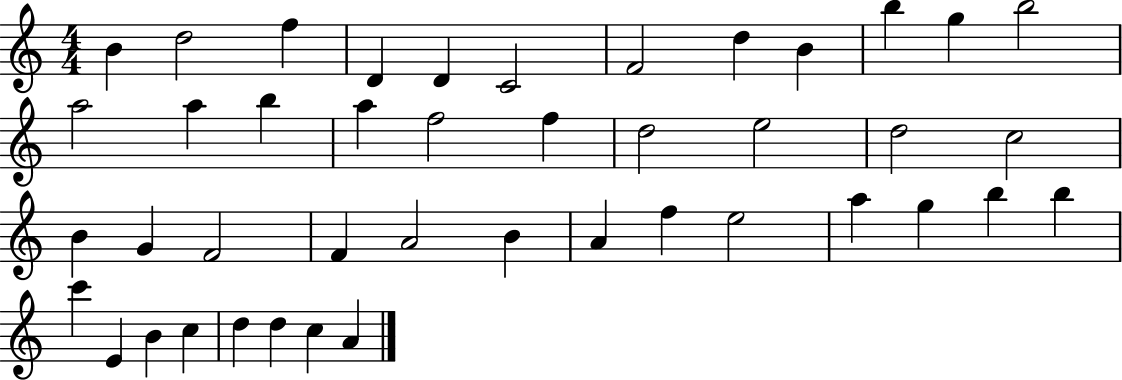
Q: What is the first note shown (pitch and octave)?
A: B4